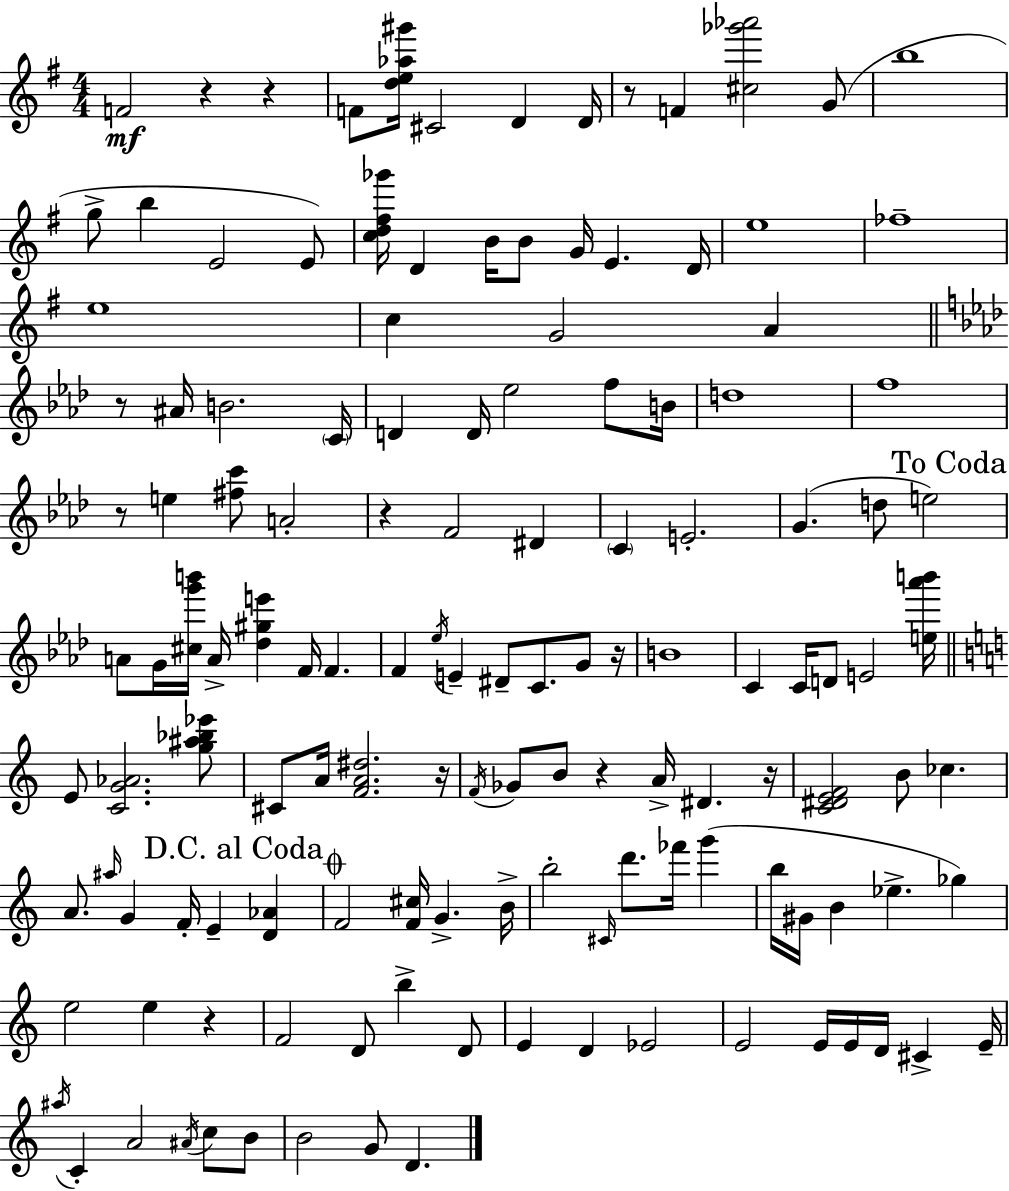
F4/h R/q R/q F4/e [D5,E5,Ab5,G#6]/s C#4/h D4/q D4/s R/e F4/q [C#5,Gb6,Ab6]/h G4/e B5/w G5/e B5/q E4/h E4/e [C5,D5,F#5,Gb6]/s D4/q B4/s B4/e G4/s E4/q. D4/s E5/w Fb5/w E5/w C5/q G4/h A4/q R/e A#4/s B4/h. C4/s D4/q D4/s Eb5/h F5/e B4/s D5/w F5/w R/e E5/q [F#5,C6]/e A4/h R/q F4/h D#4/q C4/q E4/h. G4/q. D5/e E5/h A4/e G4/s [C#5,G6,B6]/s A4/s [Db5,G#5,E6]/q F4/s F4/q. F4/q {Eb5/s} E4/q D#4/e C4/e. G4/e R/s B4/w C4/q C4/s D4/e E4/h [E5,Ab6,B6]/s E4/e [C4,G4,Ab4]/h. [G5,A#5,Bb5,Eb6]/e C#4/e A4/s [F4,A4,D#5]/h. R/s {F4/s} Gb4/e B4/e R/q A4/s D#4/q. R/s [C4,D#4,E4,F4]/h B4/e Cb5/q. A4/e. {A#5/s} G4/q F4/s E4/q [D4,Ab4]/q F4/h [F4,C#5]/s G4/q. B4/s B5/h {C#4/s} D6/e. Fb6/s G6/q B5/s G#4/s B4/q Eb5/q. Gb5/q E5/h E5/q R/q F4/h D4/e B5/q D4/e E4/q D4/q Eb4/h E4/h E4/s E4/s D4/s C#4/q E4/s {A#5/s} C4/q A4/h {A#4/s} C5/e B4/e B4/h G4/e D4/q.